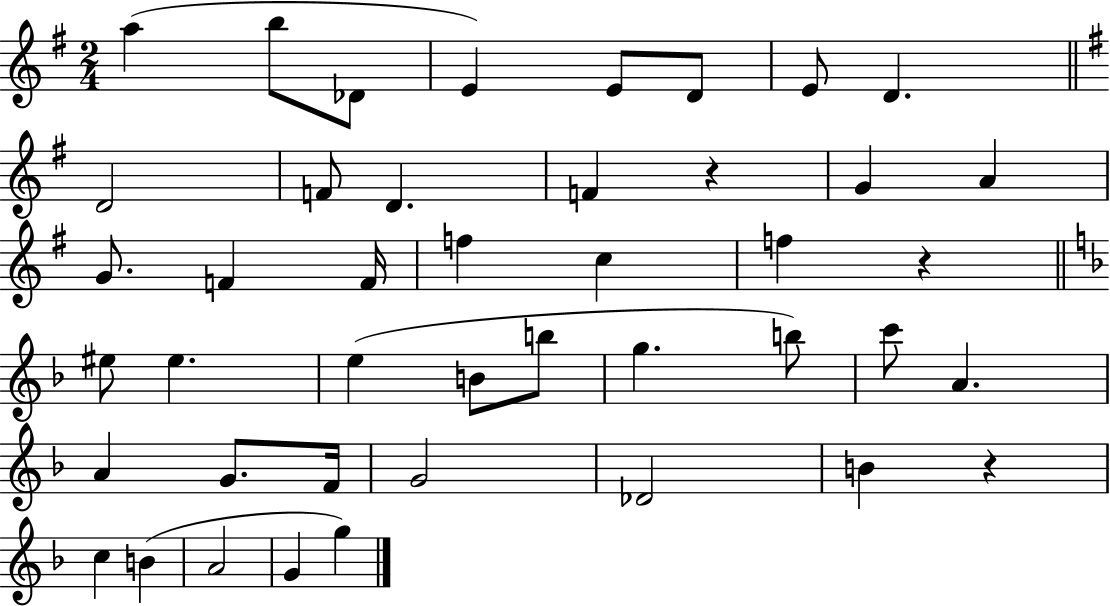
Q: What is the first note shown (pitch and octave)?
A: A5